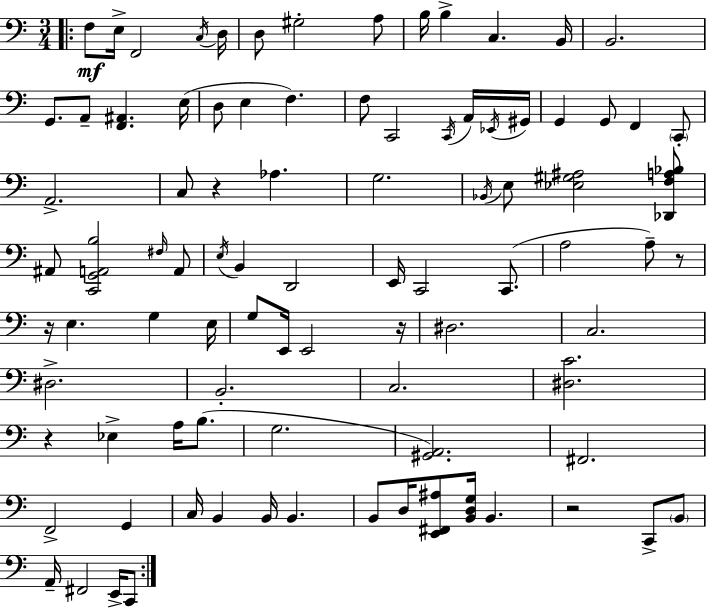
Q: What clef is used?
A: bass